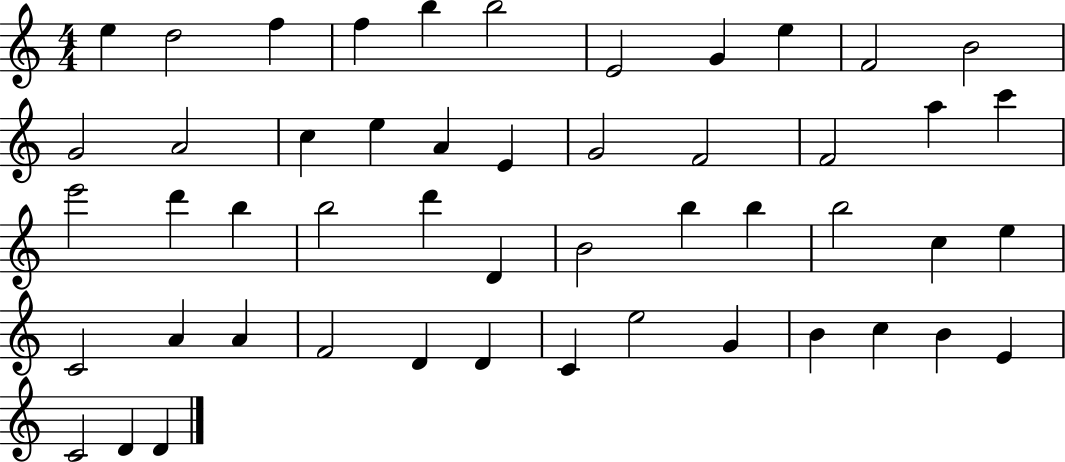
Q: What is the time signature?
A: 4/4